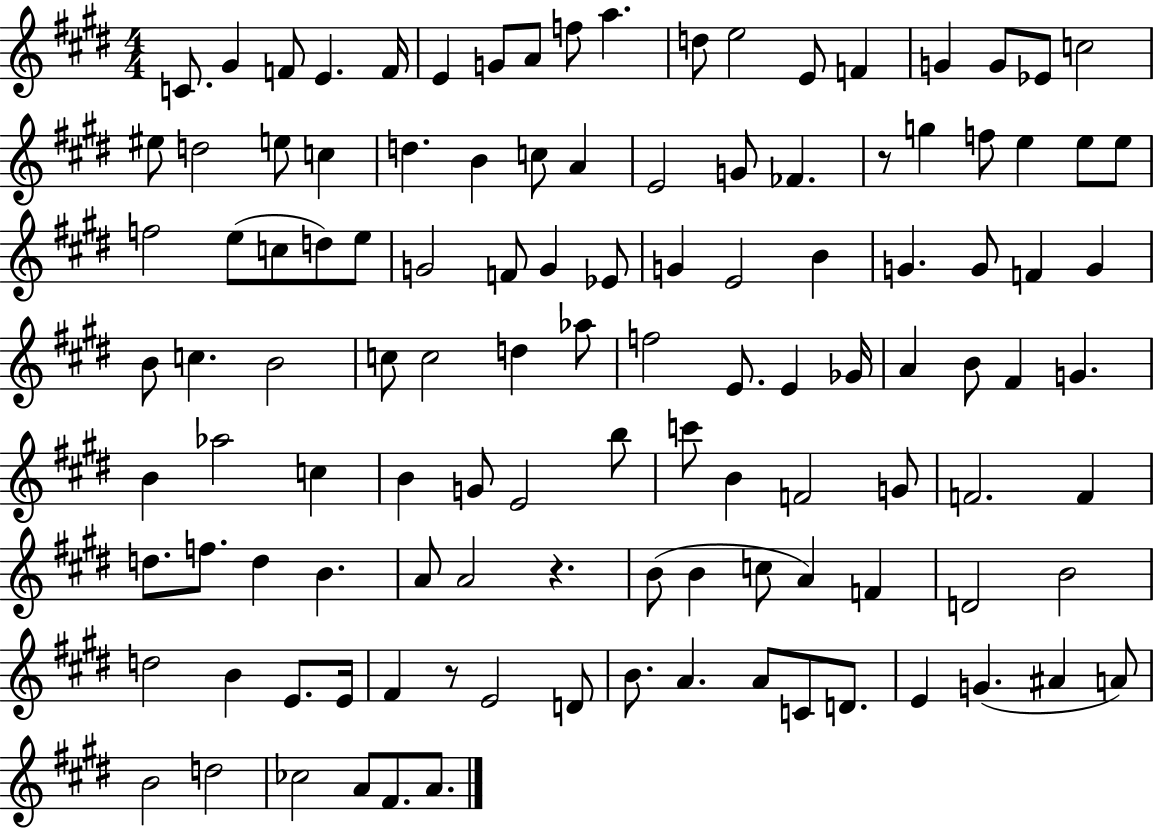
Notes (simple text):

C4/e. G#4/q F4/e E4/q. F4/s E4/q G4/e A4/e F5/e A5/q. D5/e E5/h E4/e F4/q G4/q G4/e Eb4/e C5/h E#5/e D5/h E5/e C5/q D5/q. B4/q C5/e A4/q E4/h G4/e Fb4/q. R/e G5/q F5/e E5/q E5/e E5/e F5/h E5/e C5/e D5/e E5/e G4/h F4/e G4/q Eb4/e G4/q E4/h B4/q G4/q. G4/e F4/q G4/q B4/e C5/q. B4/h C5/e C5/h D5/q Ab5/e F5/h E4/e. E4/q Gb4/s A4/q B4/e F#4/q G4/q. B4/q Ab5/h C5/q B4/q G4/e E4/h B5/e C6/e B4/q F4/h G4/e F4/h. F4/q D5/e. F5/e. D5/q B4/q. A4/e A4/h R/q. B4/e B4/q C5/e A4/q F4/q D4/h B4/h D5/h B4/q E4/e. E4/s F#4/q R/e E4/h D4/e B4/e. A4/q. A4/e C4/e D4/e. E4/q G4/q. A#4/q A4/e B4/h D5/h Cb5/h A4/e F#4/e. A4/e.